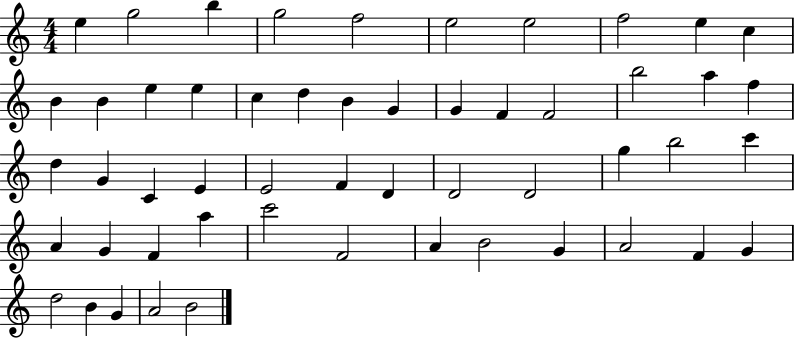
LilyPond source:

{
  \clef treble
  \numericTimeSignature
  \time 4/4
  \key c \major
  e''4 g''2 b''4 | g''2 f''2 | e''2 e''2 | f''2 e''4 c''4 | \break b'4 b'4 e''4 e''4 | c''4 d''4 b'4 g'4 | g'4 f'4 f'2 | b''2 a''4 f''4 | \break d''4 g'4 c'4 e'4 | e'2 f'4 d'4 | d'2 d'2 | g''4 b''2 c'''4 | \break a'4 g'4 f'4 a''4 | c'''2 f'2 | a'4 b'2 g'4 | a'2 f'4 g'4 | \break d''2 b'4 g'4 | a'2 b'2 | \bar "|."
}